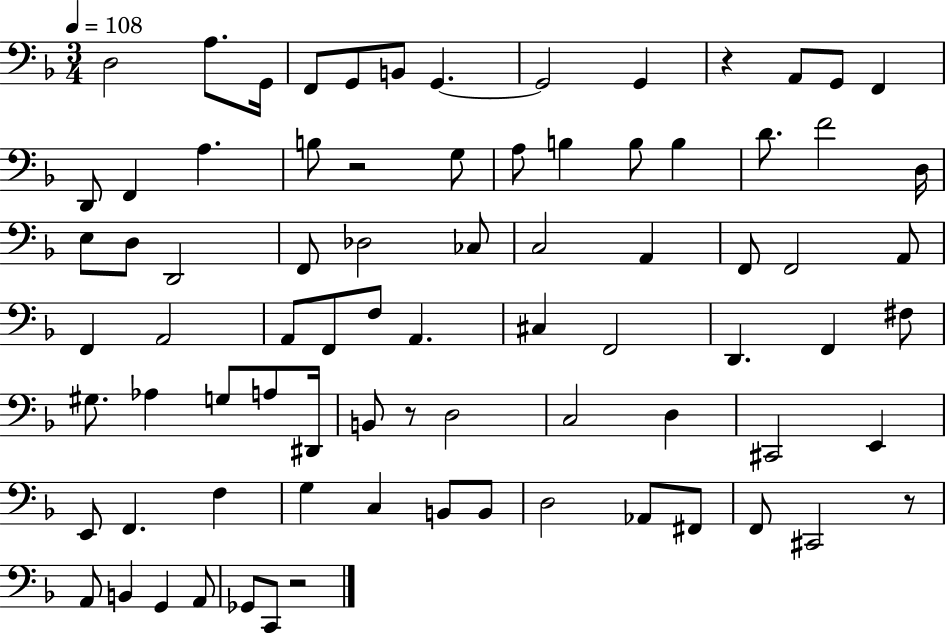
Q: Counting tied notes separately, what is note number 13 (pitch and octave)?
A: D2